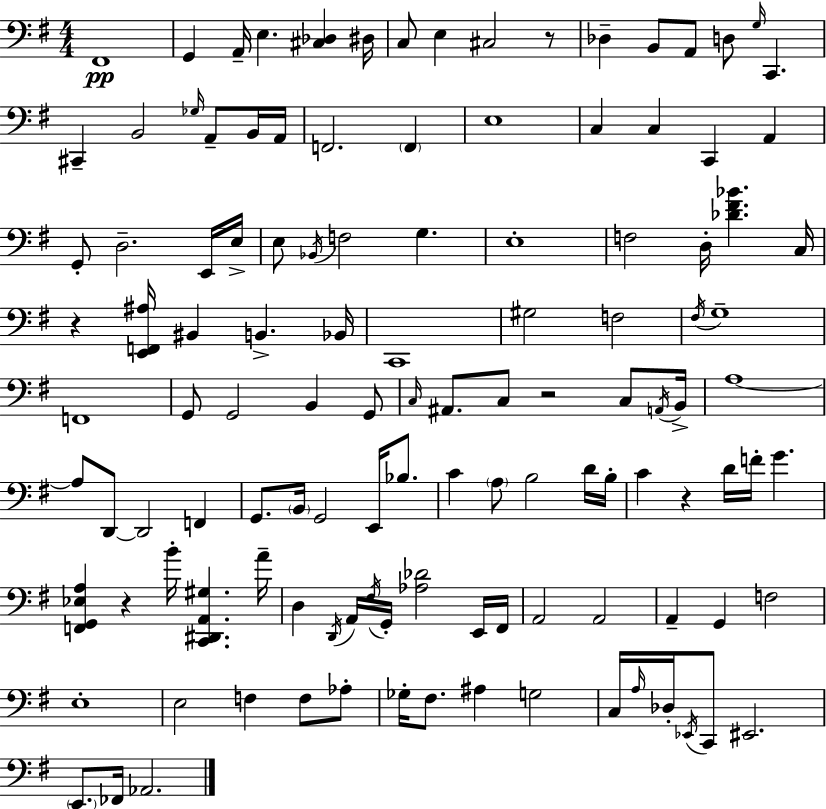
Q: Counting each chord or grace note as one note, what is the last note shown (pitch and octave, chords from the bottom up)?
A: Ab2